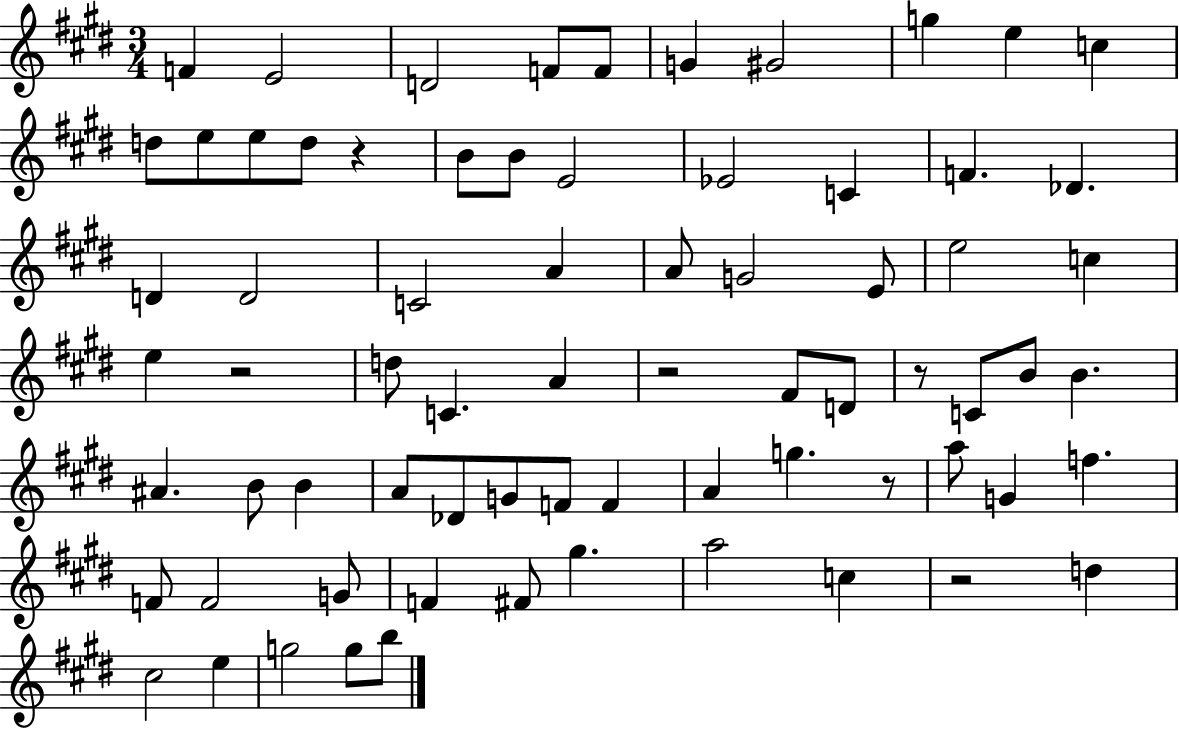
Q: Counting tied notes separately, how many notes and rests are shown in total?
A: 72